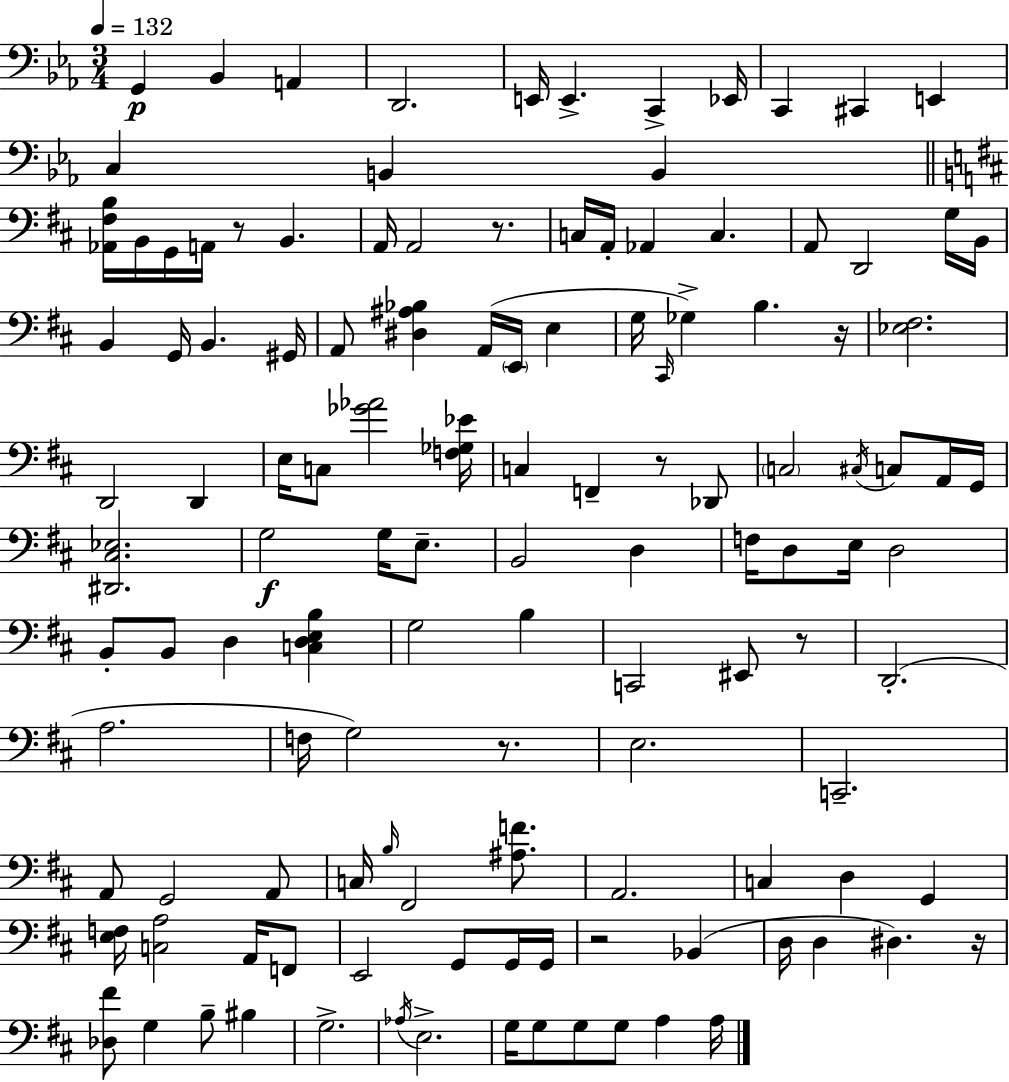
G2/q Bb2/q A2/q D2/h. E2/s E2/q. C2/q Eb2/s C2/q C#2/q E2/q C3/q B2/q B2/q [Ab2,F#3,B3]/s B2/s G2/s A2/s R/e B2/q. A2/s A2/h R/e. C3/s A2/s Ab2/q C3/q. A2/e D2/h G3/s B2/s B2/q G2/s B2/q. G#2/s A2/e [D#3,A#3,Bb3]/q A2/s E2/s E3/q G3/s {C#2/s} Gb3/q B3/q. R/s [Eb3,F#3]/h. D2/h D2/q E3/s C3/e [Gb4,Ab4]/h [F3,Gb3,Eb4]/s C3/q F2/q R/e Db2/e C3/h {C#3/s} C3/e A2/s G2/s [D#2,C#3,Eb3]/h. G3/h G3/s E3/e. B2/h D3/q F3/s D3/e E3/s D3/h B2/e B2/e D3/q [C3,D3,E3,B3]/q G3/h B3/q C2/h E#2/e R/e D2/h. A3/h. F3/s G3/h R/e. E3/h. C2/h. A2/e G2/h A2/e C3/s {B3/s} F#2/h [A#3,F4]/e. A2/h. C3/q D3/q G2/q [E3,F3]/s [C3,A3]/h A2/s F2/e E2/h G2/e G2/s G2/s R/h Bb2/q D3/s D3/q D#3/q. R/s [Db3,F#4]/e G3/q B3/e B#3/q G3/h. {Ab3/s} E3/h. G3/s G3/e G3/e G3/e A3/q A3/s